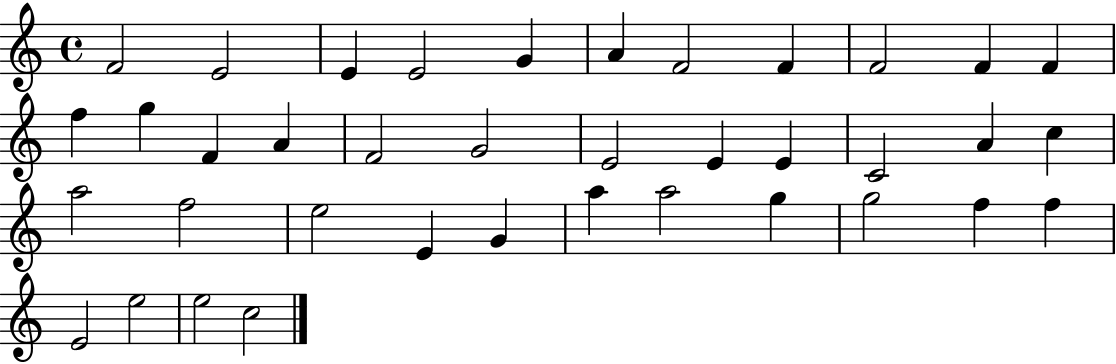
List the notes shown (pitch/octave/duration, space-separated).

F4/h E4/h E4/q E4/h G4/q A4/q F4/h F4/q F4/h F4/q F4/q F5/q G5/q F4/q A4/q F4/h G4/h E4/h E4/q E4/q C4/h A4/q C5/q A5/h F5/h E5/h E4/q G4/q A5/q A5/h G5/q G5/h F5/q F5/q E4/h E5/h E5/h C5/h